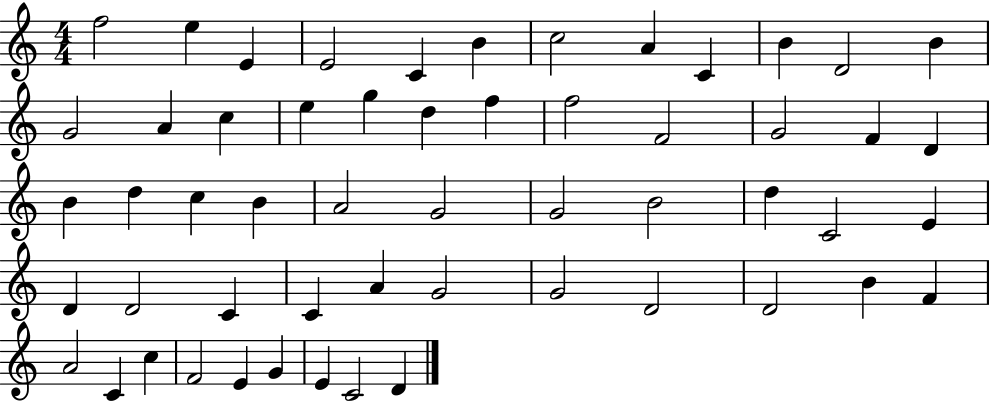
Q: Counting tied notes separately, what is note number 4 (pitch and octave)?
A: E4